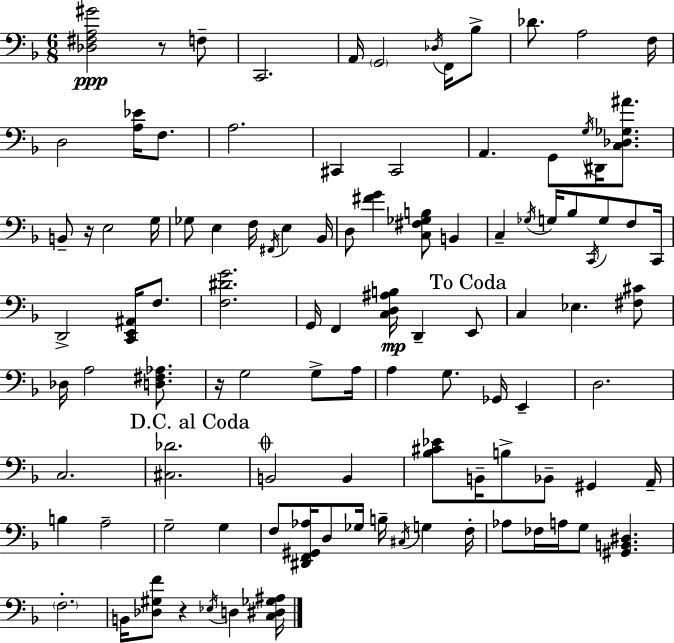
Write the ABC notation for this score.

X:1
T:
M:6/8
L:1/8
K:F clef=bass
!ppp![_D,^F,A,^G]4 z !tenuto!=F, | C,,6 | A,,/2 G,,4 {/_D,/2} F,,/2 !accent!B, | _D3/2 A,4 F,/2 |
D,4 [A,_E]/2 F,3/2 | A,6 | ^C,,2 ^C,,4 | A,,3 G,, {/G,/2} ^D,,/2 [C,_D,_G,^A]3/2 |
!tenuto!=B,, z/2 E,4 G,/2 | _G, E,2 F,/2 {/^F,,/2} E,2 B,,/2 | D, [^FG]2 [C,^F,_G,=B,] =B,,2 | !tenuto!C,2 {/_G,/2} =G,/2 B, {/C,,/2} =G, F, C,,/2 |
!accent!D,,4 [C,,E,,^A,,]/2 F,3/2 | [F,^DG]6 | G,,/2 F,,2 !mp![C,D,^A,=B,]/2 !tenuto!D,,2 E,, "^To Coda"| C,2 _E,3 [^F,^C] |
_D,/2 A,4 [=D,^F,_A,]3/2 | z/2 G,4 !accent!G, A,/2 | A,2 G,3/2 _G,,/2 !tenuto!E,,2 | D,6 |
C,6 | [^C,_D]6 "^D.C. al Coda"| !coda!=B,,4 =B,,2 | [B,^C_E] !tenuto!=B,,/2 !accent!=B, !tenuto!_B,, ^G,,2 !tenuto!A,,/2 |
=B,2 !tenuto!A,4 | !tenuto!G,4 G,2 | F, [^D,,F,,^G,,_A,]/2 =D, _G,/2 !tenuto!=B,/2 {/^C,/2} =G,2 .F,/2 | _A, _F,/2 =A,/2 G, [^G,,=B,,^D,]3 |
.F,6 | =B,,/2 [_D,^G,F] z2 {/_E,/2} =D,2 [C,^D,_G,^A,]/2 |]